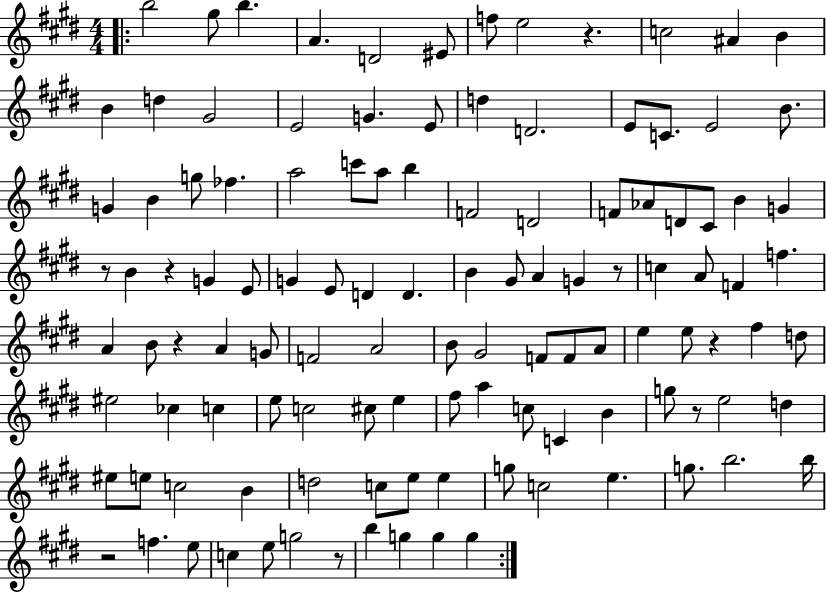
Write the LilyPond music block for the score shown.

{
  \clef treble
  \numericTimeSignature
  \time 4/4
  \key e \major
  \repeat volta 2 { \bar ".|:" b''2 gis''8 b''4. | a'4. d'2 eis'8 | f''8 e''2 r4. | c''2 ais'4 b'4 | \break b'4 d''4 gis'2 | e'2 g'4. e'8 | d''4 d'2. | e'8 c'8. e'2 b'8. | \break g'4 b'4 g''8 fes''4. | a''2 c'''8 a''8 b''4 | f'2 d'2 | f'8 aes'8 d'8 cis'8 b'4 g'4 | \break r8 b'4 r4 g'4 e'8 | g'4 e'8 d'4 d'4. | b'4 gis'8 a'4 g'4 r8 | c''4 a'8 f'4 f''4. | \break a'4 b'8 r4 a'4 g'8 | f'2 a'2 | b'8 gis'2 f'8 f'8 a'8 | e''4 e''8 r4 fis''4 d''8 | \break eis''2 ces''4 c''4 | e''8 c''2 cis''8 e''4 | fis''8 a''4 c''8 c'4 b'4 | g''8 r8 e''2 d''4 | \break eis''8 e''8 c''2 b'4 | d''2 c''8 e''8 e''4 | g''8 c''2 e''4. | g''8. b''2. b''16 | \break r2 f''4. e''8 | c''4 e''8 g''2 r8 | b''4 g''4 g''4 g''4 | }
}